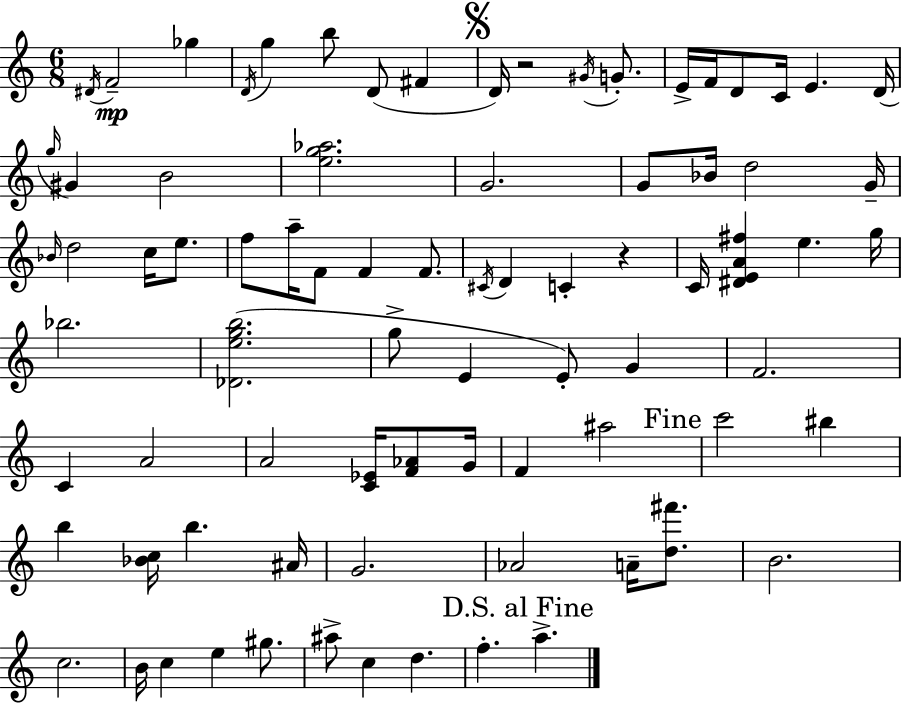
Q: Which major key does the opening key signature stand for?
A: C major